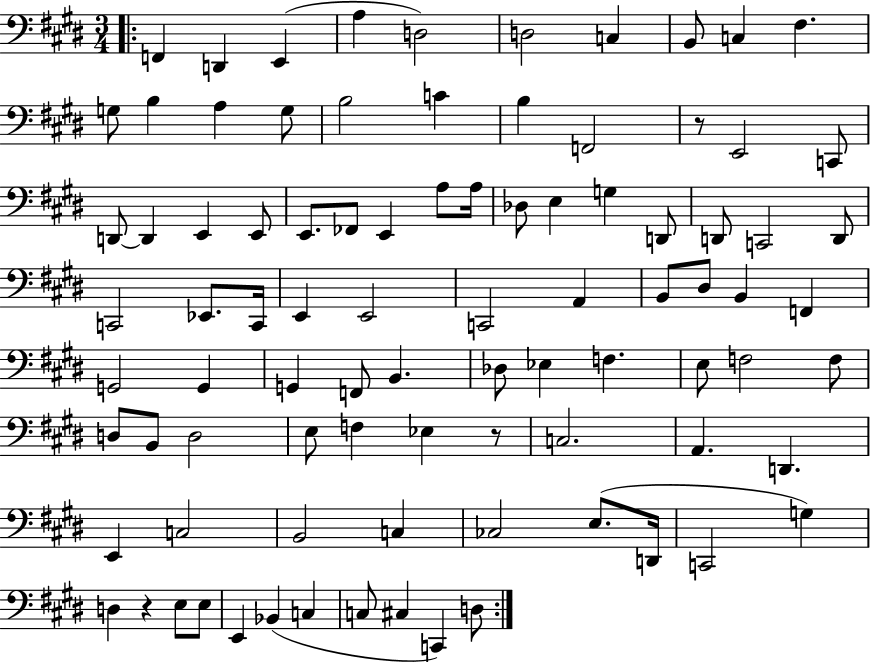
F2/q D2/q E2/q A3/q D3/h D3/h C3/q B2/e C3/q F#3/q. G3/e B3/q A3/q G3/e B3/h C4/q B3/q F2/h R/e E2/h C2/e D2/e D2/q E2/q E2/e E2/e. Fb2/e E2/q A3/e A3/s Db3/e E3/q G3/q D2/e D2/e C2/h D2/e C2/h Eb2/e. C2/s E2/q E2/h C2/h A2/q B2/e D#3/e B2/q F2/q G2/h G2/q G2/q F2/e B2/q. Db3/e Eb3/q F3/q. E3/e F3/h F3/e D3/e B2/e D3/h E3/e F3/q Eb3/q R/e C3/h. A2/q. D2/q. E2/q C3/h B2/h C3/q Cb3/h E3/e. D2/s C2/h G3/q D3/q R/q E3/e E3/e E2/q Bb2/q C3/q C3/e C#3/q C2/q D3/e